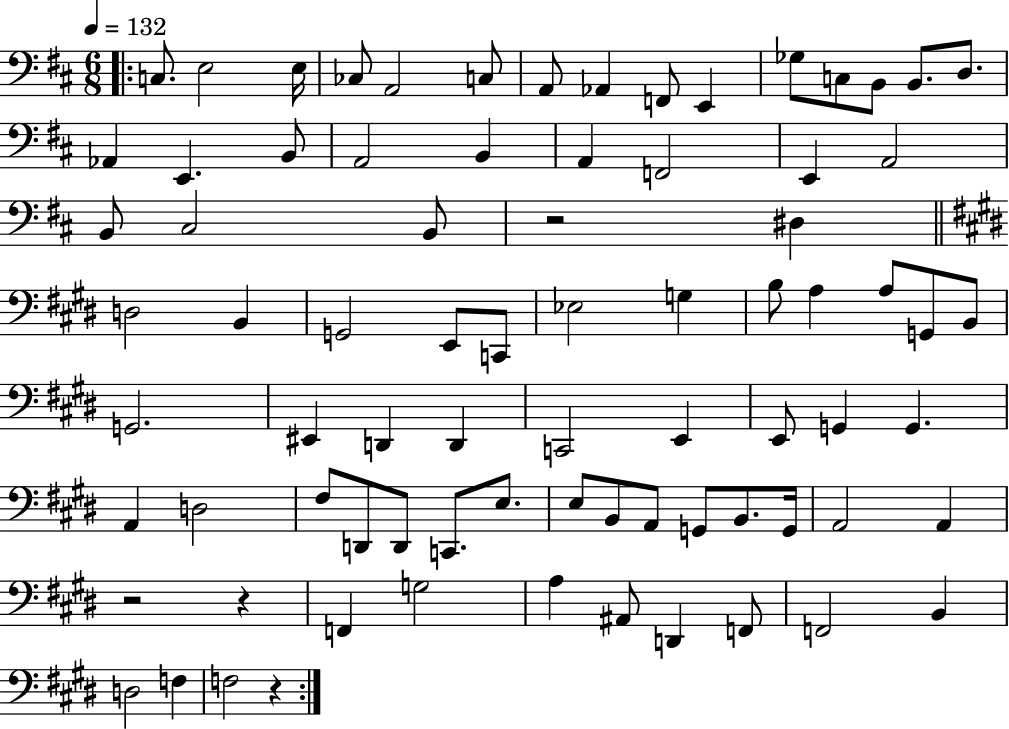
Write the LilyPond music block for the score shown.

{
  \clef bass
  \numericTimeSignature
  \time 6/8
  \key d \major
  \tempo 4 = 132
  \repeat volta 2 { \bar ".|:" c8. e2 e16 | ces8 a,2 c8 | a,8 aes,4 f,8 e,4 | ges8 c8 b,8 b,8. d8. | \break aes,4 e,4. b,8 | a,2 b,4 | a,4 f,2 | e,4 a,2 | \break b,8 cis2 b,8 | r2 dis4 | \bar "||" \break \key e \major d2 b,4 | g,2 e,8 c,8 | ees2 g4 | b8 a4 a8 g,8 b,8 | \break g,2. | eis,4 d,4 d,4 | c,2 e,4 | e,8 g,4 g,4. | \break a,4 d2 | fis8 d,8 d,8 c,8. e8. | e8 b,8 a,8 g,8 b,8. g,16 | a,2 a,4 | \break r2 r4 | f,4 g2 | a4 ais,8 d,4 f,8 | f,2 b,4 | \break d2 f4 | f2 r4 | }
}